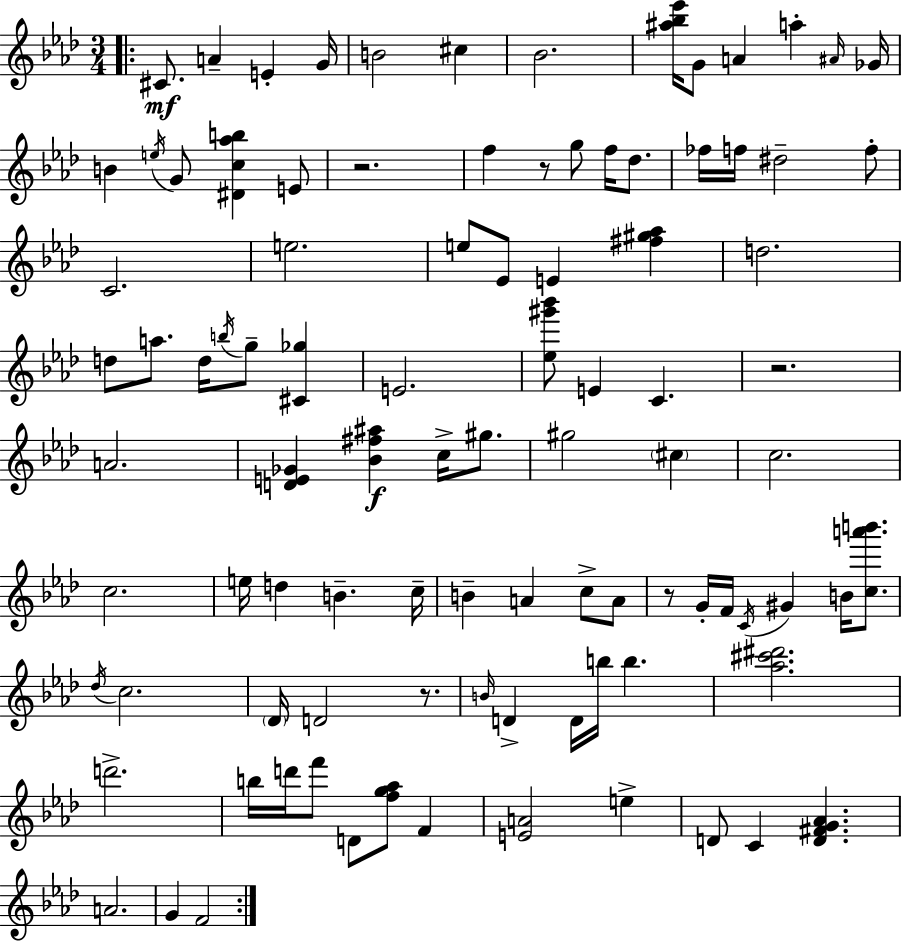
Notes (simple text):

C#4/e. A4/q E4/q G4/s B4/h C#5/q Bb4/h. [A#5,Bb5,Eb6]/s G4/e A4/q A5/q {A#4/s} Gb4/s B4/q {E5/s} G4/e [D#4,C5,Ab5,B5]/q E4/e R/h. F5/q R/e G5/e F5/s Db5/e. Fb5/s F5/s D#5/h F5/e C4/h. E5/h. E5/e Eb4/e E4/q [F#5,G#5,Ab5]/q D5/h. D5/e A5/e. D5/s {B5/s} G5/e [C#4,Gb5]/q E4/h. [Eb5,G#6,Bb6]/e E4/q C4/q. R/h. A4/h. [D4,E4,Gb4]/q [Bb4,F#5,A#5]/q C5/s G#5/e. G#5/h C#5/q C5/h. C5/h. E5/s D5/q B4/q. C5/s B4/q A4/q C5/e A4/e R/e G4/s F4/s {C4/s} G#4/q B4/s [C5,A6,B6]/e. {Db5/s} C5/h. Db4/s D4/h R/e. {B4/s} D4/q D4/s B5/s B5/q. [Ab5,C#6,D#6]/h. D6/h. B5/s D6/s F6/e D4/e [F5,G5,Ab5]/e F4/q [E4,A4]/h E5/q D4/e C4/q [D4,F#4,G4,Ab4]/q. A4/h. G4/q F4/h